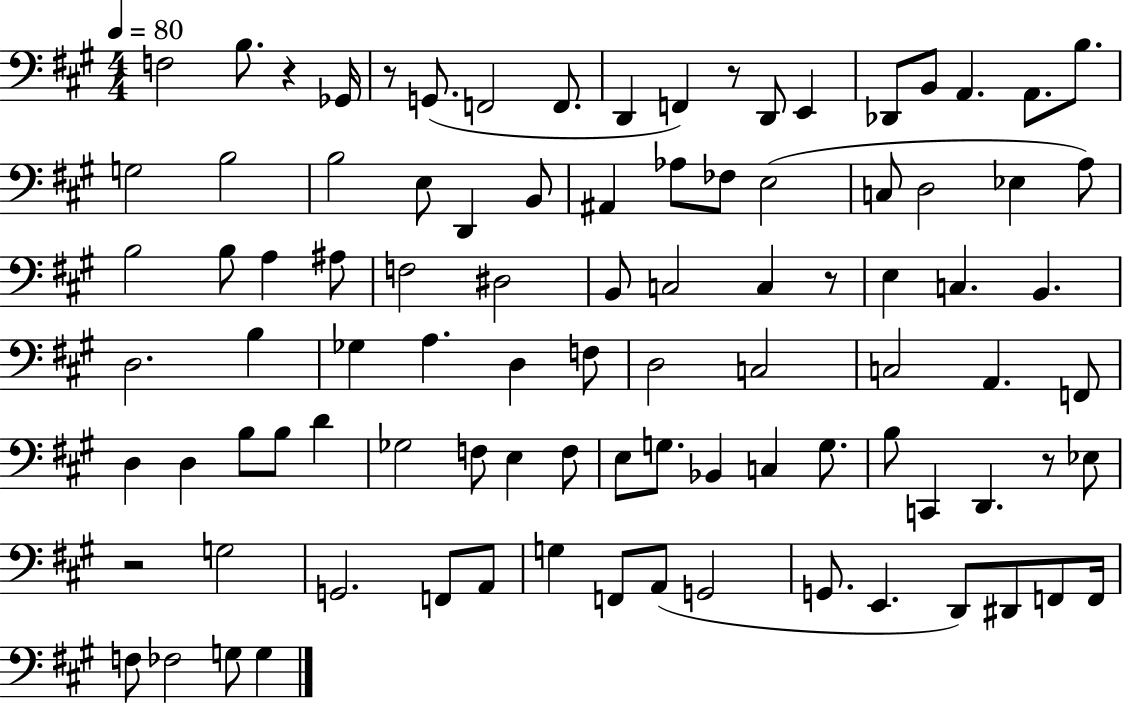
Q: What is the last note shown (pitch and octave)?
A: G3